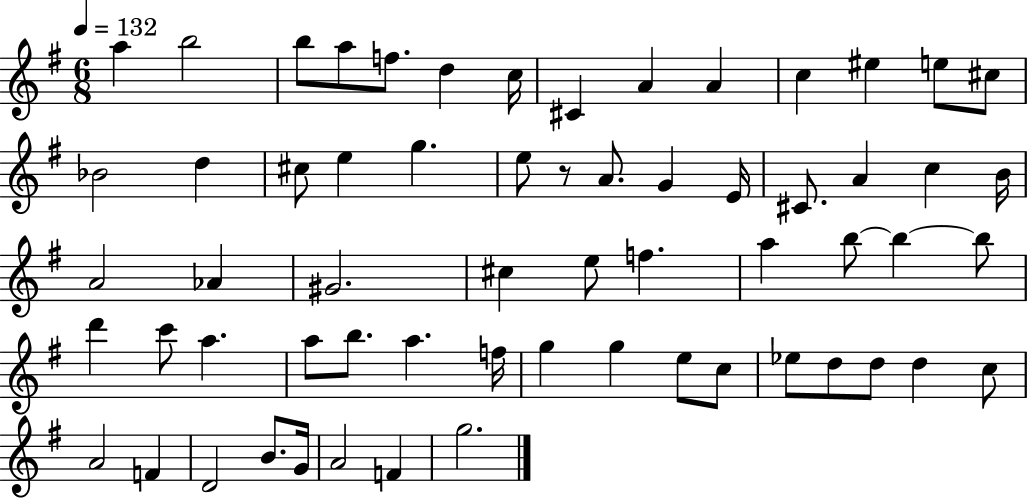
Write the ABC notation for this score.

X:1
T:
M:6/8
L:1/8
Q:1/4=132
K:G
a2 b4 | b a =f3/2 d2 c/2 | ^C2 A2 A2 | c2 ^e2 =e ^c |
_B4 d2 | ^c e2 g3 | e z A3/2 G2 E/2 | ^C3/2 A2 =c2 B/2 |
A4 _A2 | ^G6 | ^c2 e =f3 | a2 b- b2- b |
d'2 c' a3 | a b3/2 a3 =f/2 | g2 g2 e c | _e d d d2 c |
A4 =F2 | D4 B3/2 G/2 | A4 =F2 | g6 |]